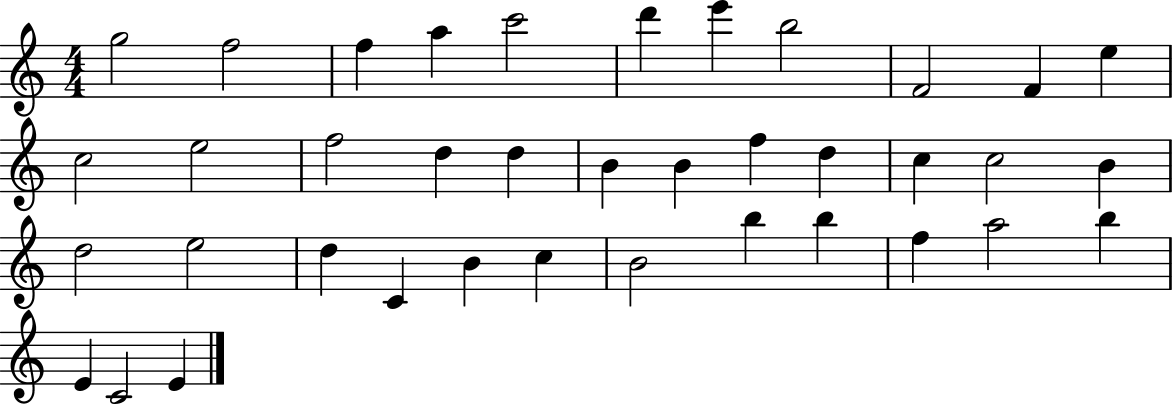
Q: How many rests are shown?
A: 0